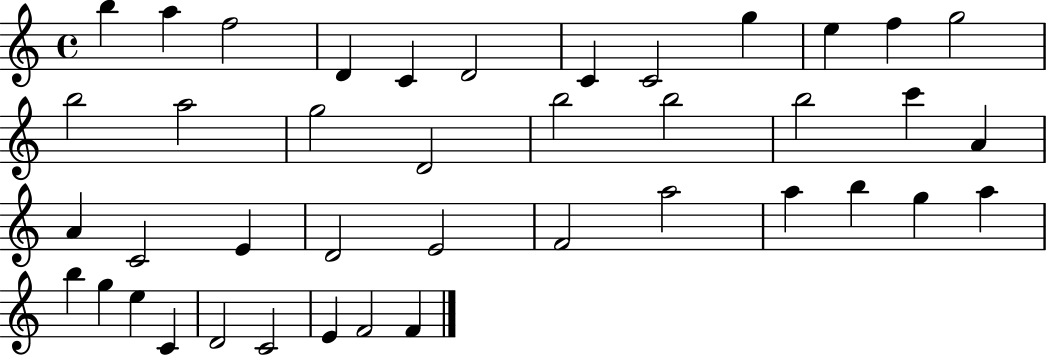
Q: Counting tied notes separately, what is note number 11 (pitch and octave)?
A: F5